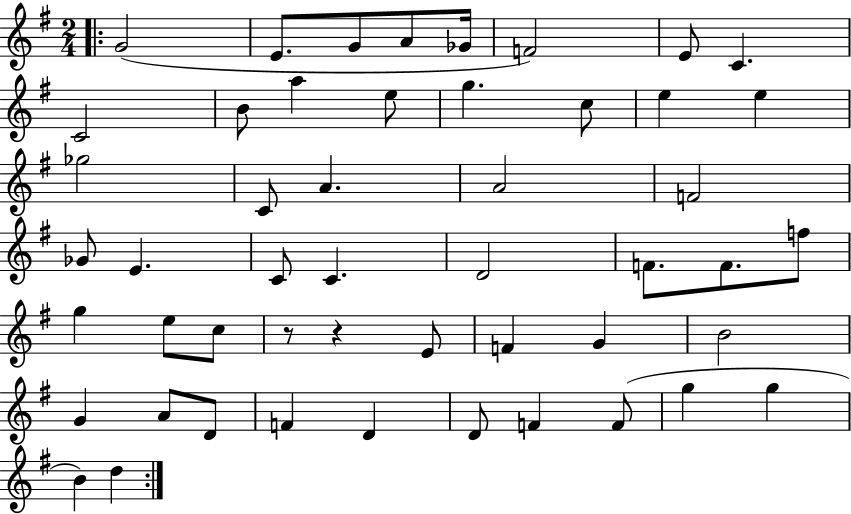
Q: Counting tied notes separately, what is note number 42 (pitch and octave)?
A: D4